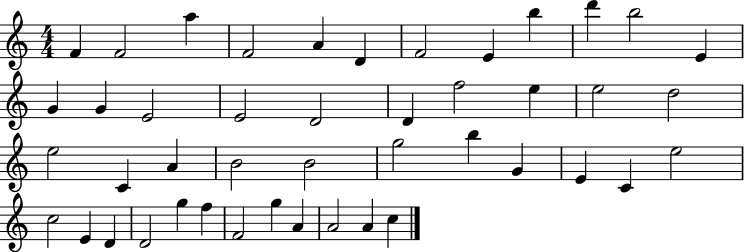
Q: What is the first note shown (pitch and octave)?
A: F4